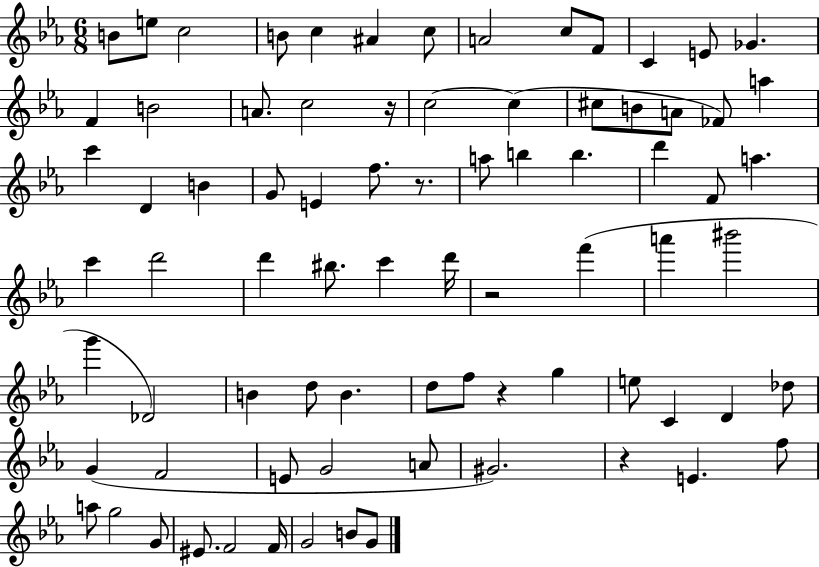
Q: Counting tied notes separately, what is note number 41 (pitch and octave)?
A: C6